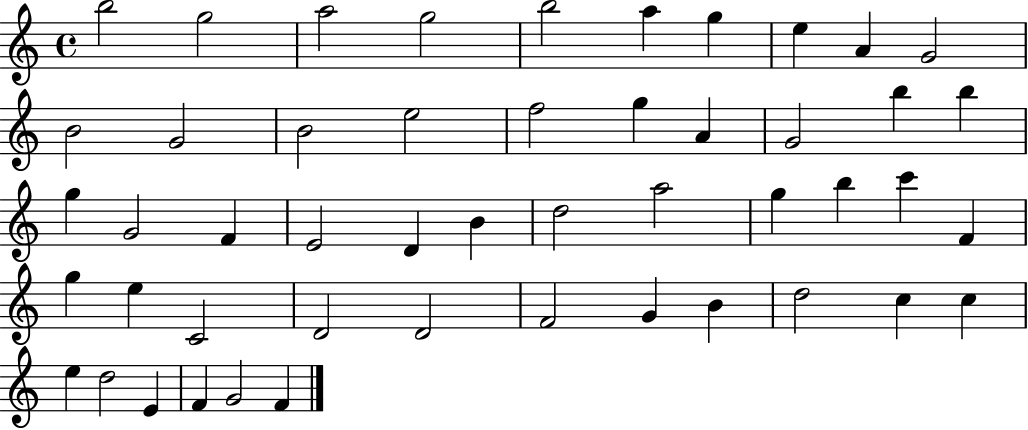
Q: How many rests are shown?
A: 0